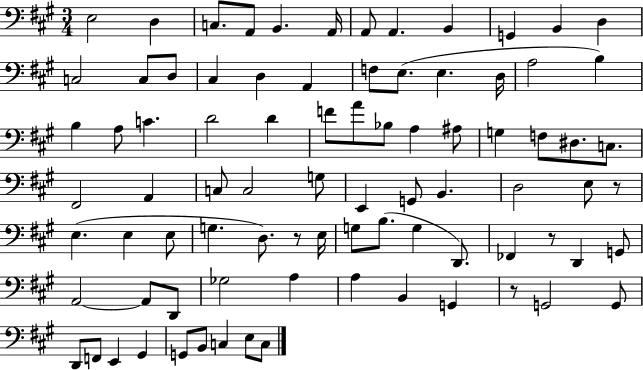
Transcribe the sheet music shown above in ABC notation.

X:1
T:
M:3/4
L:1/8
K:A clef=bass
E,4 D,2 | =C,3/2 A,, B,,3 A,,/2 | A,, A,,3 B,,2 | =G,,2 B,,2 D,2 |
=C,4 =C, D, | C,2 D,2 A,,2 | =F, (E,3/2 E,3 D,/2 | A,4 B,2) |
B,2 A, =C3 | D4 D2 | =F A _B, A,2 ^A, | =G,2 =F, ^D,3/2 =C,3/2 |
F,,4 A,,2 | =C, =C,4 =G, | E,,2 =G,, B,,3 | D,4 E, z |
(E,3 E,2 E, | =G,3 D,3/2) z E,/2 | =G, (B,3/2 =G,2 D,,3/2) | _F,,2 z D,,2 =G,, |
A,,4- A,, D,, | _G,4 A,2 | A,2 B,,2 =G,,2 | z =G,,4 =G,, |
D,, =F,, E,,2 G,,2 | =G,, B,, =C,2 E, =C, |]